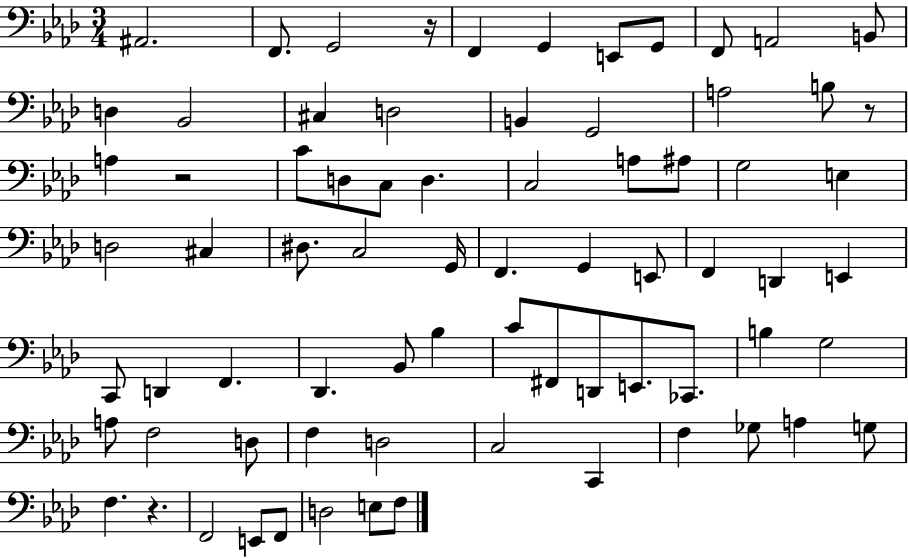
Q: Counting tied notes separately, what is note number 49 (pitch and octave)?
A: E2